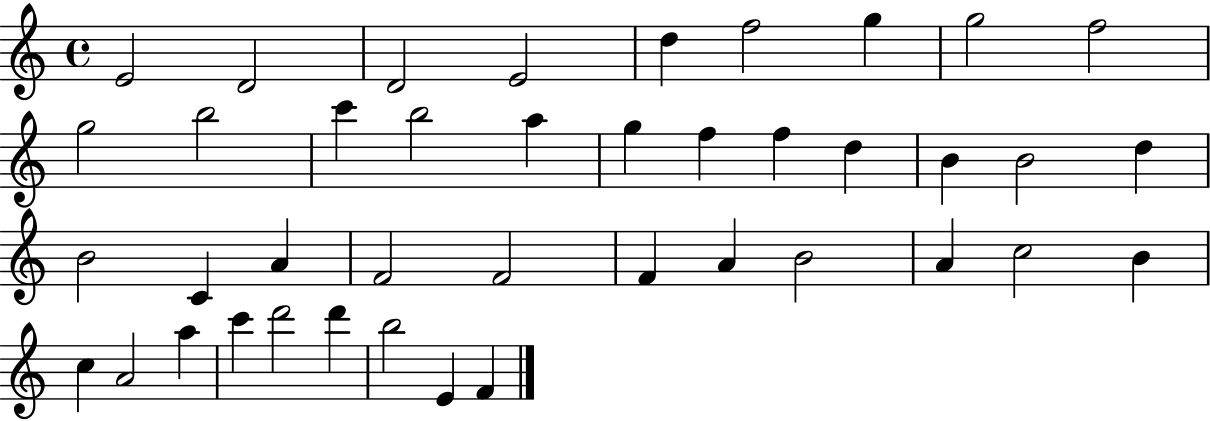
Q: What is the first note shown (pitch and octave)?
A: E4